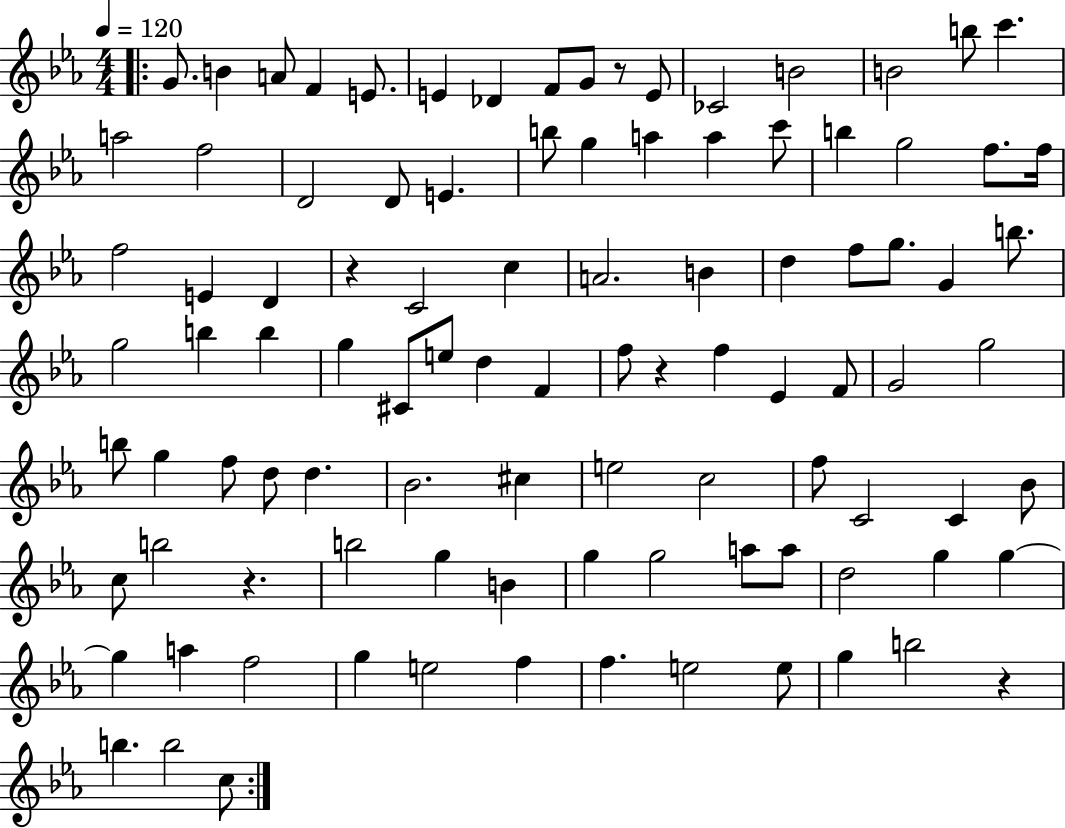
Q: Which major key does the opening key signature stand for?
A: Eb major